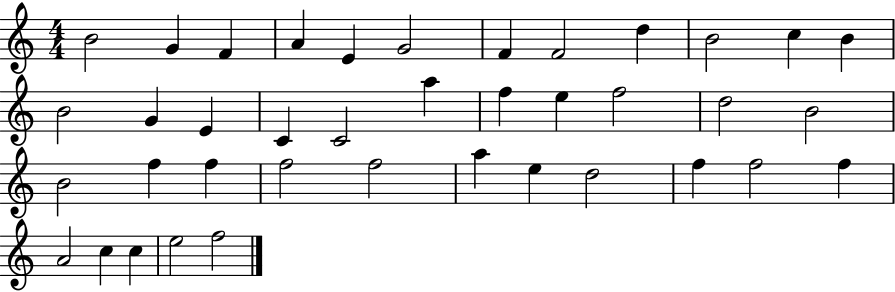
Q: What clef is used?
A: treble